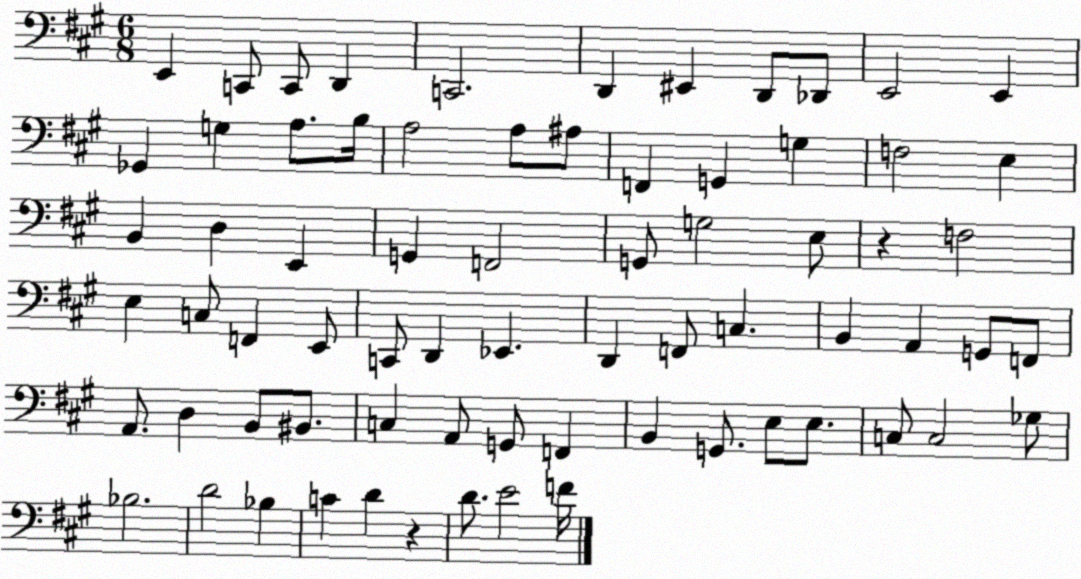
X:1
T:
M:6/8
L:1/8
K:A clef=bass
E,,2 =C,, =C,, D,,2 | =C,,6 | D,,2 ^E,,2 D,, _D,, | E,,4 E,,2 |
_G,,2 =G,2 A,3/2 B,/2 | A,4 A, ^A, | =F,,2 =G,,2 =G,2 | =F,4 E,2 |
B,,2 D,2 E,,2 | =G,,2 =F,,4 | =G,, =G,4 E, | z2 =F,4 |
E,2 =C, =F,,2 E,, | =C,, D,,2 _E,,3 | D,,2 =F,, =C,3 | B,,2 A,,2 =G,, =F,, |
A,,3/2 D,2 B,, ^B,,3/2 | =C,2 A,, =G,, =F,,2 | B,,2 =G,,3/2 E, E,3/2 | =C, =C,4 _G, |
_B,6 | D4 _B,2 | =C2 D2 z2 | D3/2 E4 =F/2 |]